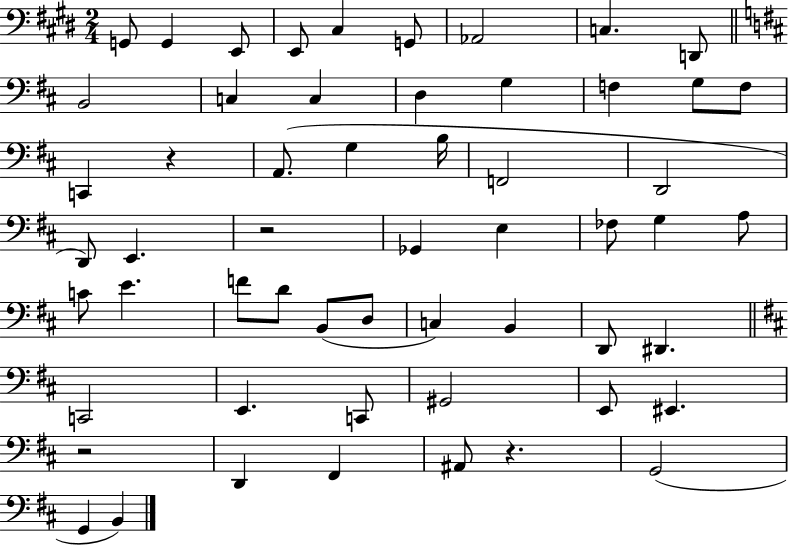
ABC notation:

X:1
T:
M:2/4
L:1/8
K:E clef=bass
=G,, =G,,2 E,, | E,, C,2 =G,, | _A,,4 | =C,3 =D,, ||
K:Bm clef=bass
B,,4 | =C,2 =C,2 | D,2 G,2 | =F,2 G, =F, |
=C,,2 z2 | (A,,3/2 G,2 B,/2 | =F,,4 | D,,4 |
D,,) E,,3 | z4 | _G,,2 E,2 | _F, G,2 A, |
=C E3 | =F D (B,, D, | =C,2) B,,2 | D,, ^D,,3 ||
K:Bm clef=bass
=C,,4 | E,,3 =C,, | ^G,,4 | E,, ^E,,3 |
z4 | D,,2 F,,2 | ^A,, z3 | (G,,4 |
G,,2 B,,2) |]